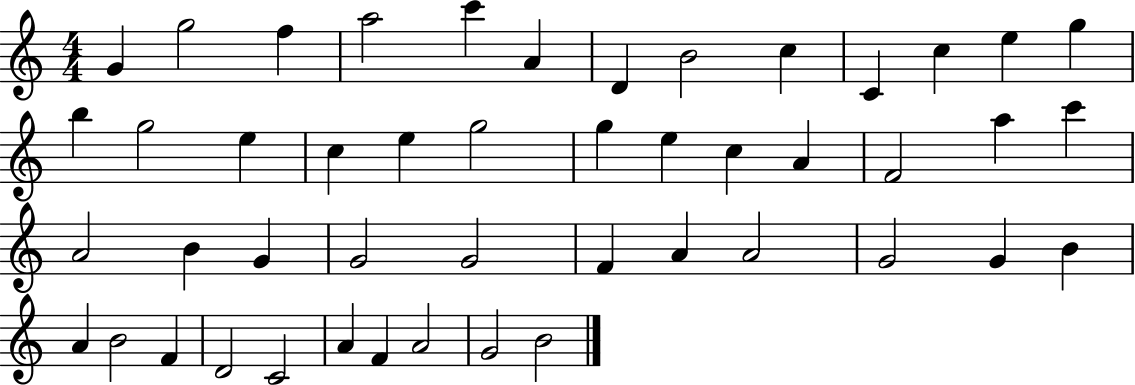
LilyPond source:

{
  \clef treble
  \numericTimeSignature
  \time 4/4
  \key c \major
  g'4 g''2 f''4 | a''2 c'''4 a'4 | d'4 b'2 c''4 | c'4 c''4 e''4 g''4 | \break b''4 g''2 e''4 | c''4 e''4 g''2 | g''4 e''4 c''4 a'4 | f'2 a''4 c'''4 | \break a'2 b'4 g'4 | g'2 g'2 | f'4 a'4 a'2 | g'2 g'4 b'4 | \break a'4 b'2 f'4 | d'2 c'2 | a'4 f'4 a'2 | g'2 b'2 | \break \bar "|."
}